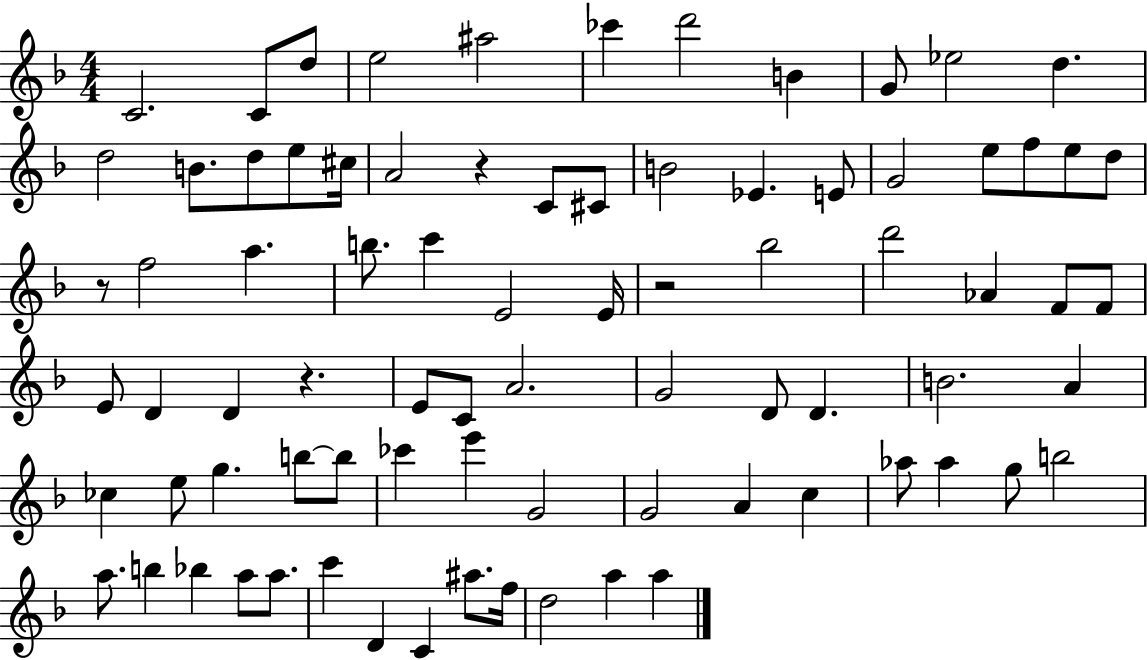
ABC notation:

X:1
T:
M:4/4
L:1/8
K:F
C6 C d | e4 ^a4 | _c'2 d'4 =B2 | G _e4 d3 |
d4 =B3/2 d e ^c/2 | A4 z2 C ^C | =B4 _E3 =E | G4 e f e d |
z f4 a3 | =b3/2 c'2 E4 E/2 | z4 b4 | d'4 _A2 F F |
E D2 D2 z3 | E C A6 | G4 D D3 | =B6 A2 |
_c2 e g3 =b- =b | _c'2 e'2 G4 | G4 A2 c2 | _a _a2 g =b4 |
a3/2 =b2 _b2 a a3/2 | c'2 D2 C2 ^a3/2 f/2 | d4 a2 a2 |]